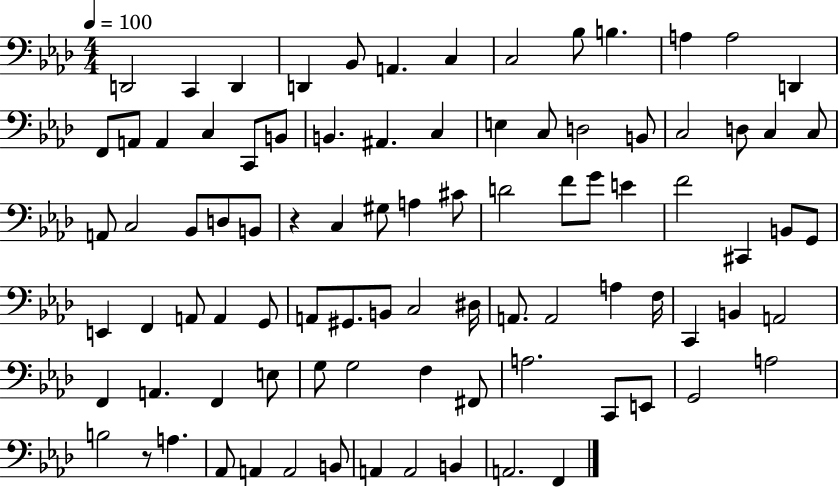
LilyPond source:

{
  \clef bass
  \numericTimeSignature
  \time 4/4
  \key aes \major
  \tempo 4 = 100
  d,2 c,4 d,4 | d,4 bes,8 a,4. c4 | c2 bes8 b4. | a4 a2 d,4 | \break f,8 a,8 a,4 c4 c,8 b,8 | b,4. ais,4. c4 | e4 c8 d2 b,8 | c2 d8 c4 c8 | \break a,8 c2 bes,8 d8 b,8 | r4 c4 gis8 a4 cis'8 | d'2 f'8 g'8 e'4 | f'2 cis,4 b,8 g,8 | \break e,4 f,4 a,8 a,4 g,8 | a,8 gis,8. b,8 c2 dis16 | a,8. a,2 a4 f16 | c,4 b,4 a,2 | \break f,4 a,4. f,4 e8 | g8 g2 f4 fis,8 | a2. c,8 e,8 | g,2 a2 | \break b2 r8 a4. | aes,8 a,4 a,2 b,8 | a,4 a,2 b,4 | a,2. f,4 | \break \bar "|."
}